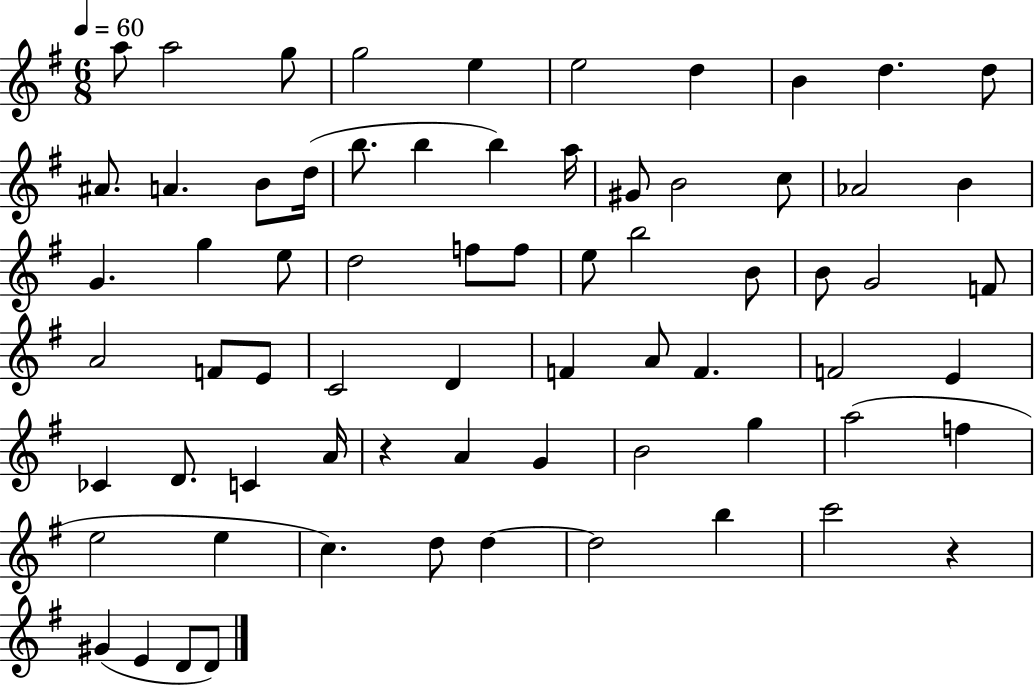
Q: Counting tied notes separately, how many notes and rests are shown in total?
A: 69